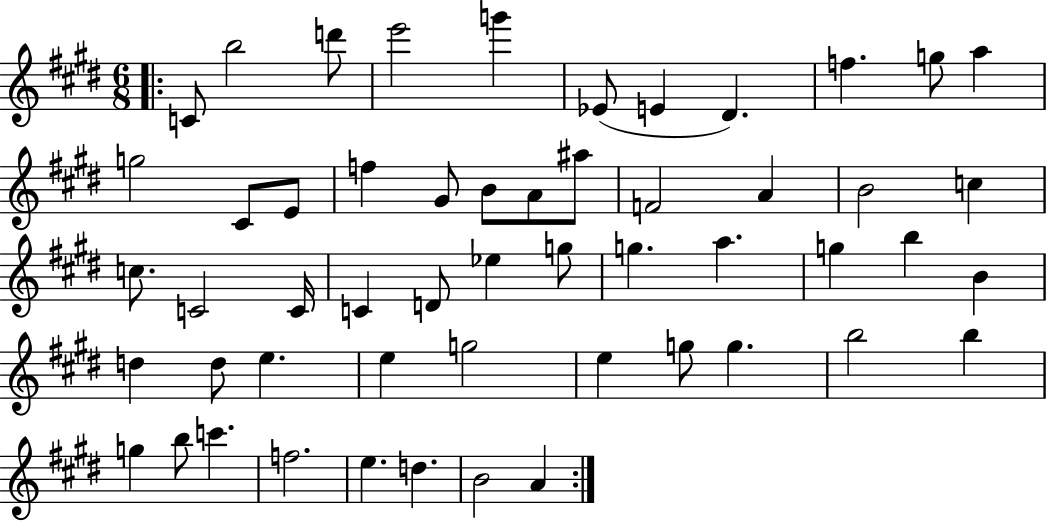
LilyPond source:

{
  \clef treble
  \numericTimeSignature
  \time 6/8
  \key e \major
  \repeat volta 2 { \bar ".|:" c'8 b''2 d'''8 | e'''2 g'''4 | ees'8( e'4 dis'4.) | f''4. g''8 a''4 | \break g''2 cis'8 e'8 | f''4 gis'8 b'8 a'8 ais''8 | f'2 a'4 | b'2 c''4 | \break c''8. c'2 c'16 | c'4 d'8 ees''4 g''8 | g''4. a''4. | g''4 b''4 b'4 | \break d''4 d''8 e''4. | e''4 g''2 | e''4 g''8 g''4. | b''2 b''4 | \break g''4 b''8 c'''4. | f''2. | e''4. d''4. | b'2 a'4 | \break }
}